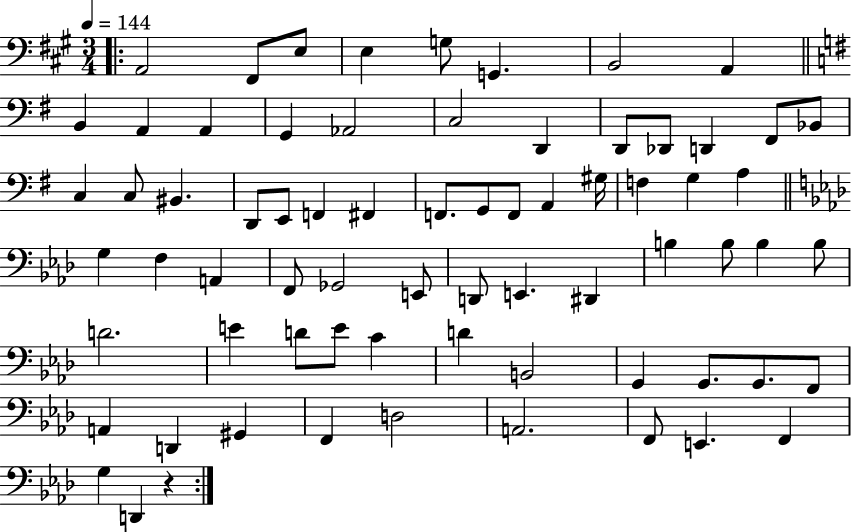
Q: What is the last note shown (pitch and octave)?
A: D2